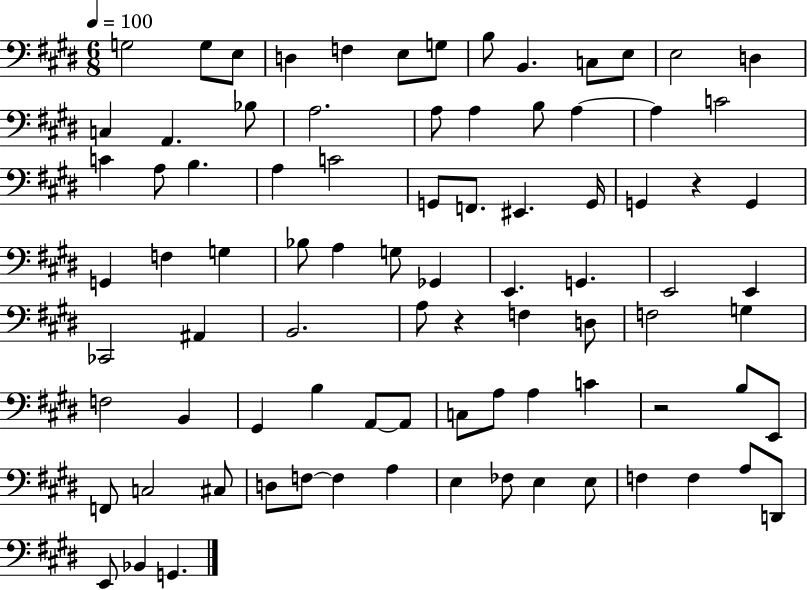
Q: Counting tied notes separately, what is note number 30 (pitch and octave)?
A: F2